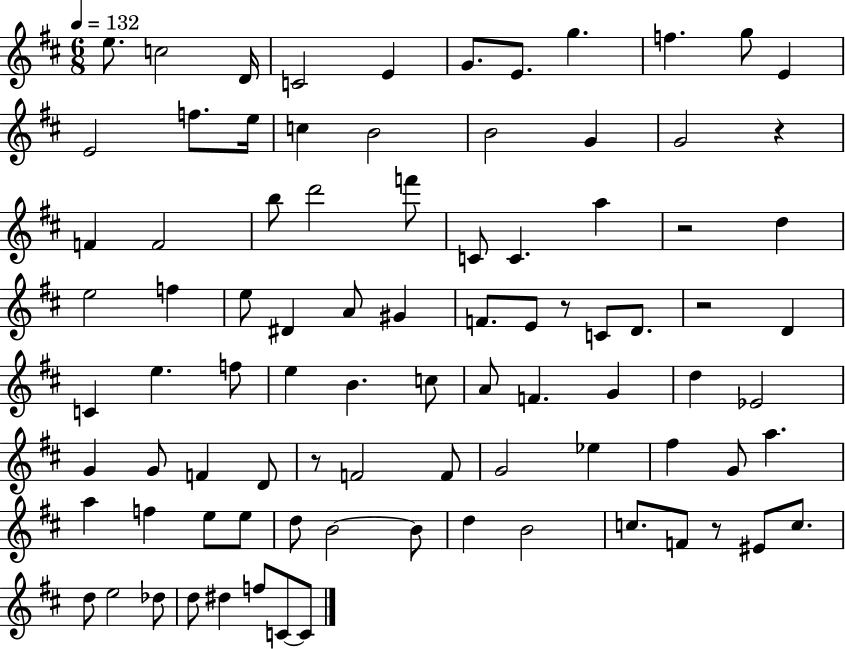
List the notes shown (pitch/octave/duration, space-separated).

E5/e. C5/h D4/s C4/h E4/q G4/e. E4/e. G5/q. F5/q. G5/e E4/q E4/h F5/e. E5/s C5/q B4/h B4/h G4/q G4/h R/q F4/q F4/h B5/e D6/h F6/e C4/e C4/q. A5/q R/h D5/q E5/h F5/q E5/e D#4/q A4/e G#4/q F4/e. E4/e R/e C4/e D4/e. R/h D4/q C4/q E5/q. F5/e E5/q B4/q. C5/e A4/e F4/q. G4/q D5/q Eb4/h G4/q G4/e F4/q D4/e R/e F4/h F4/e G4/h Eb5/q F#5/q G4/e A5/q. A5/q F5/q E5/e E5/e D5/e B4/h B4/e D5/q B4/h C5/e. F4/e R/e E#4/e C5/e. D5/e E5/h Db5/e D5/e D#5/q F5/e C4/e C4/e